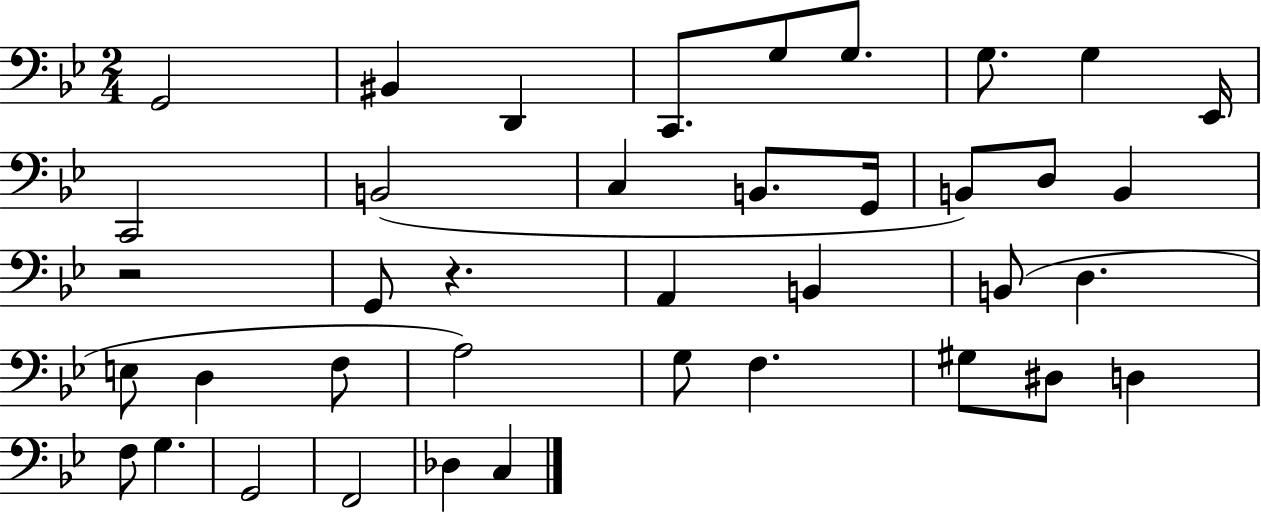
{
  \clef bass
  \numericTimeSignature
  \time 2/4
  \key bes \major
  g,2 | bis,4 d,4 | c,8. g8 g8. | g8. g4 ees,16 | \break c,2 | b,2( | c4 b,8. g,16 | b,8) d8 b,4 | \break r2 | g,8 r4. | a,4 b,4 | b,8( d4. | \break e8 d4 f8 | a2) | g8 f4. | gis8 dis8 d4 | \break f8 g4. | g,2 | f,2 | des4 c4 | \break \bar "|."
}